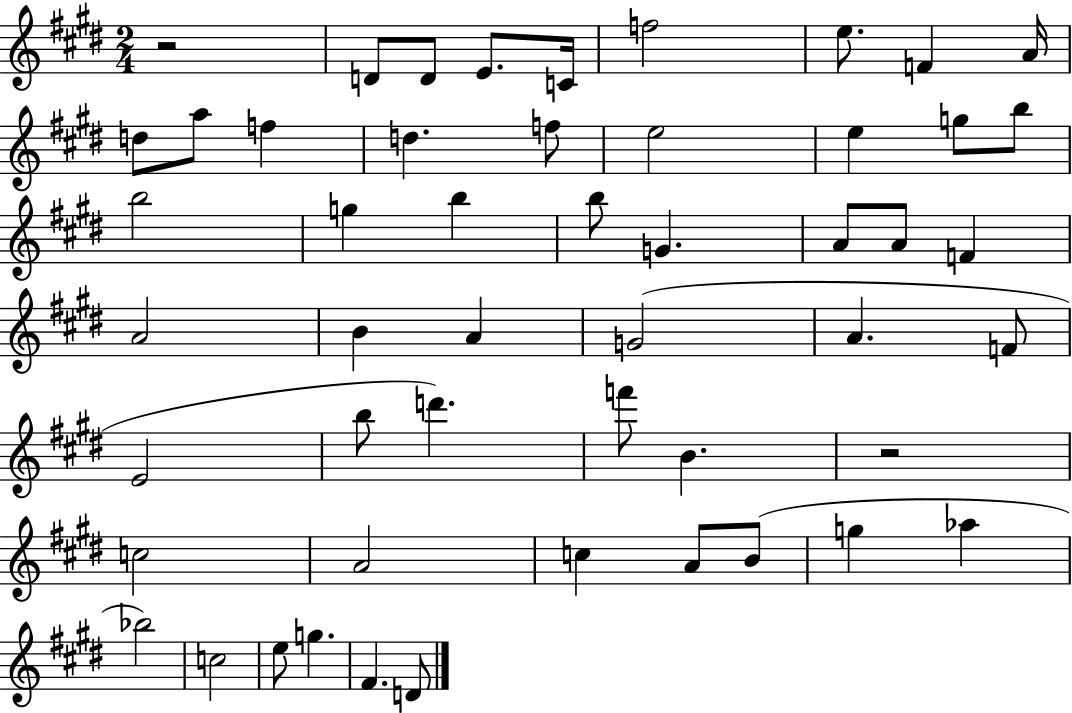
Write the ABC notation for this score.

X:1
T:
M:2/4
L:1/8
K:E
z4 | =D =D E3/2 =C/2 | =f4 | e3/2 =F2 A/2 |
=d a =f2 | =d3 =f | e4 | e2 =g b |
b4 | =g2 b2 | b =G3 | A A =F2 |
A4 | B2 A2 | (=G4 | A3 =F |
E4 | b =d'3) | =f' B3 | z4 |
=c4 | A4 | =c2 A (B | =g2 _a2 |
_b4) | =c4 | e =g3 | F3 =D |]